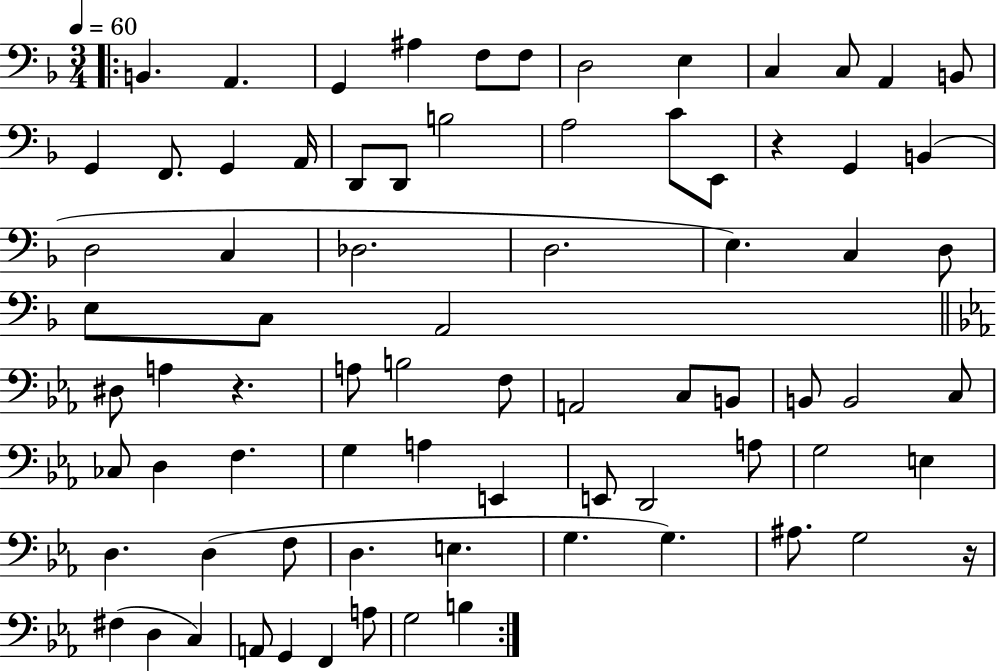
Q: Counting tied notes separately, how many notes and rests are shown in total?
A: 77